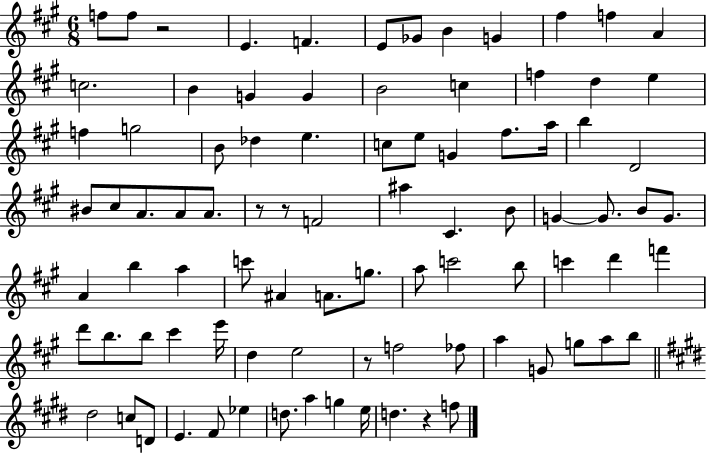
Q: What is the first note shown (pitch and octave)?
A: F5